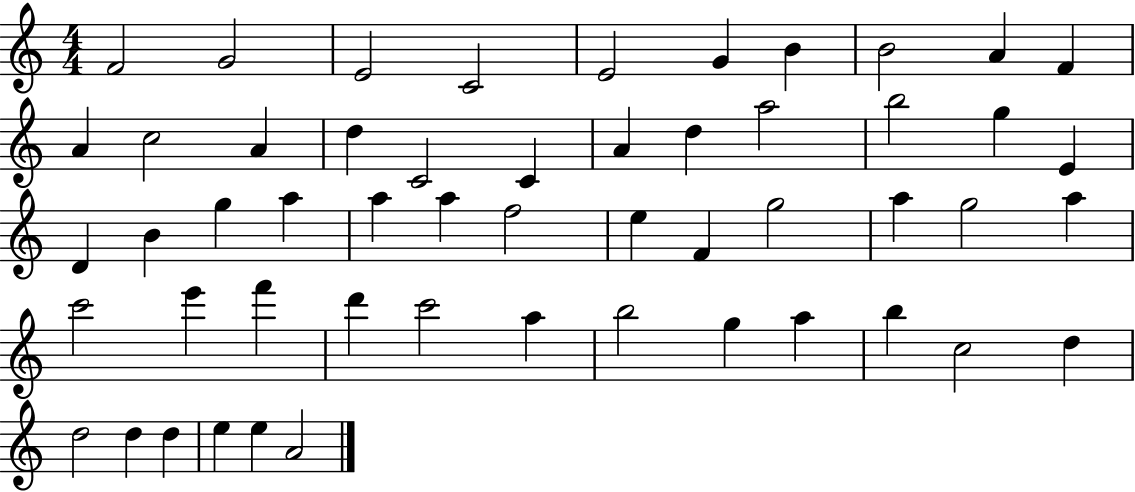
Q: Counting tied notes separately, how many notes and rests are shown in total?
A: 53